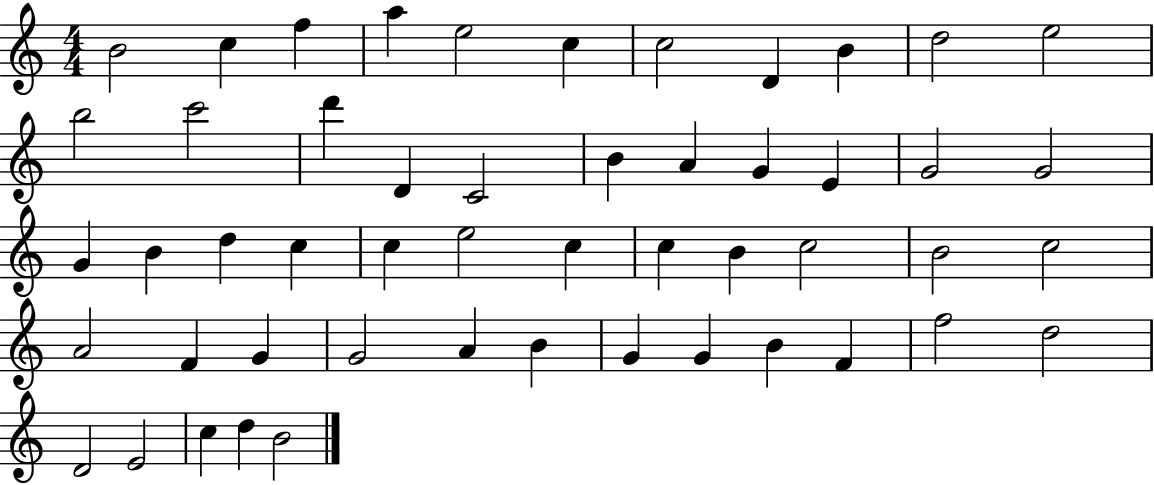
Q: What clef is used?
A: treble